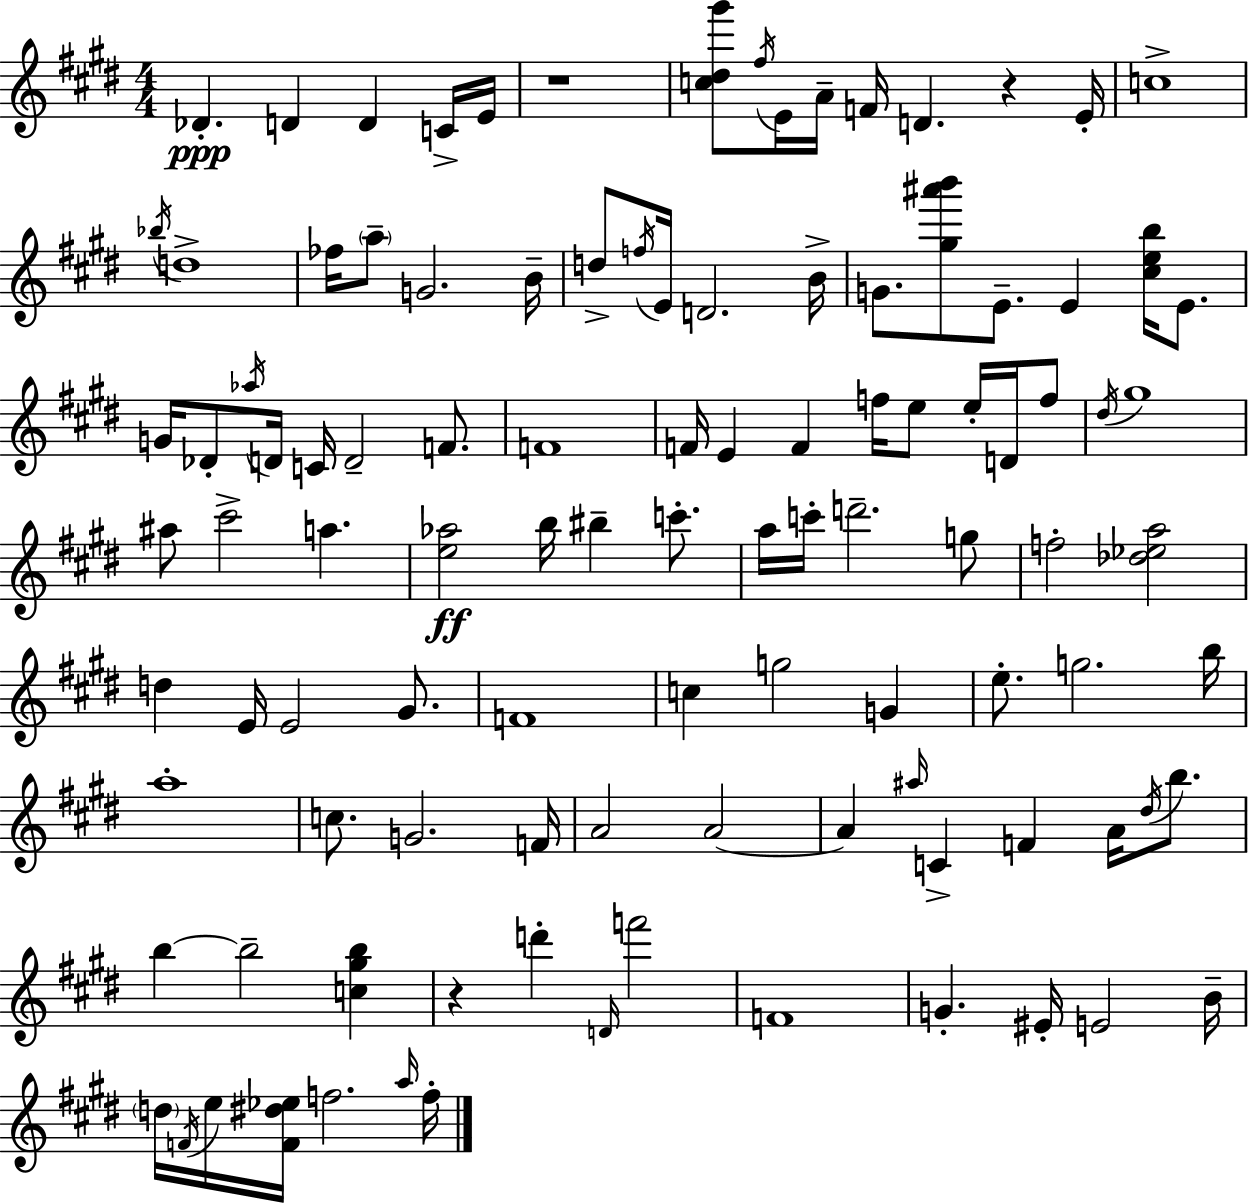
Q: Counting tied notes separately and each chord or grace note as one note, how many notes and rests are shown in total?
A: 106